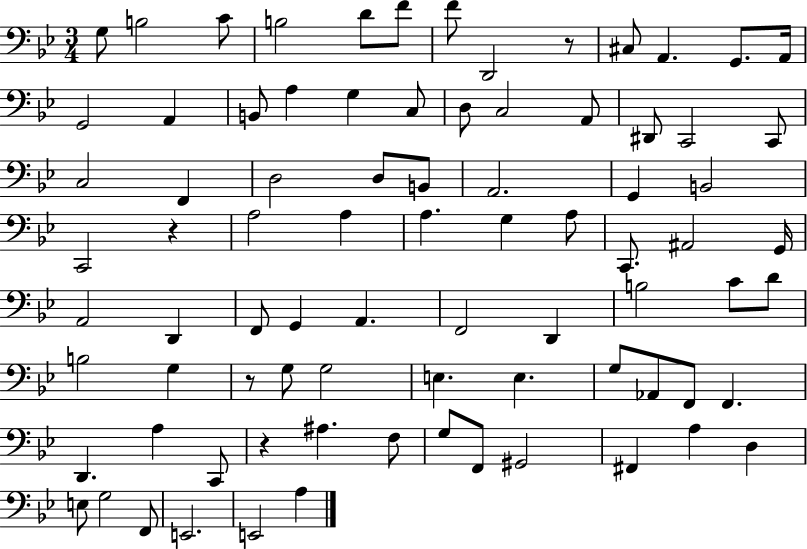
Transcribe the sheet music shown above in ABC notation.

X:1
T:
M:3/4
L:1/8
K:Bb clef=bass
G, =B,4 C | =B,4 D F | F D,,4 z | ^C, A,,3 G,,3/2 A,,/2 |
G,,4 A,,2 | =B,, A,2 G,2 C, | D, C,4 A,, | ^D,, C,,4 C,, |
C,4 F,,2 | D,4 D, =B,, | A,,6 | G,,2 =B,,4 |
C,,4 z2 | A,4 A,2 | A,3 G,2 A, | C,,3/2 ^A,,4 G,,/2 |
A,,4 D,,2 | F,, G,,2 A,,3 | F,,4 D,,2 | =B,4 C D |
=B,4 G,2 | z G, G,4 | =E,3 =E,3 | G, _A,, F,, F,,3 |
D,,3 A,2 C,, | z2 ^A,3 F, | G, F,, ^G,,4 | ^F,,2 A,2 D,2 |
=E, G,4 F,, | =E,,6 | =E,,4 A,2 |]